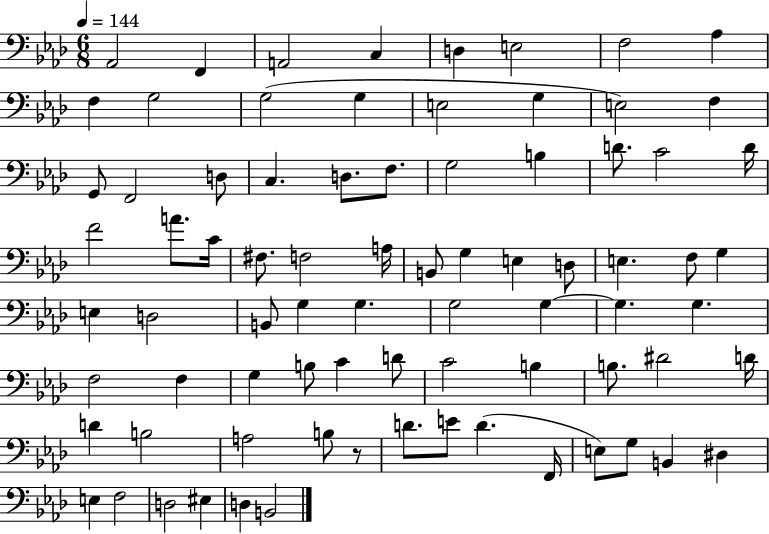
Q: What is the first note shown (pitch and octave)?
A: Ab2